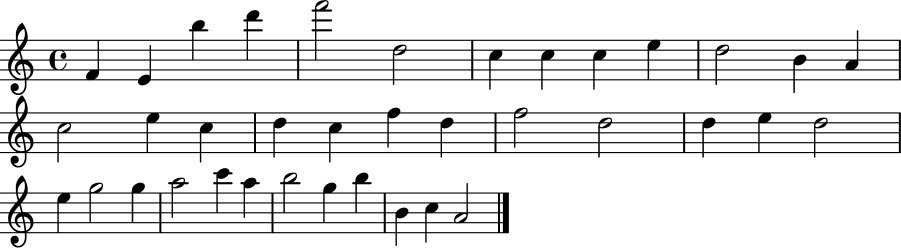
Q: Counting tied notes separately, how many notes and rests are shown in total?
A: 37